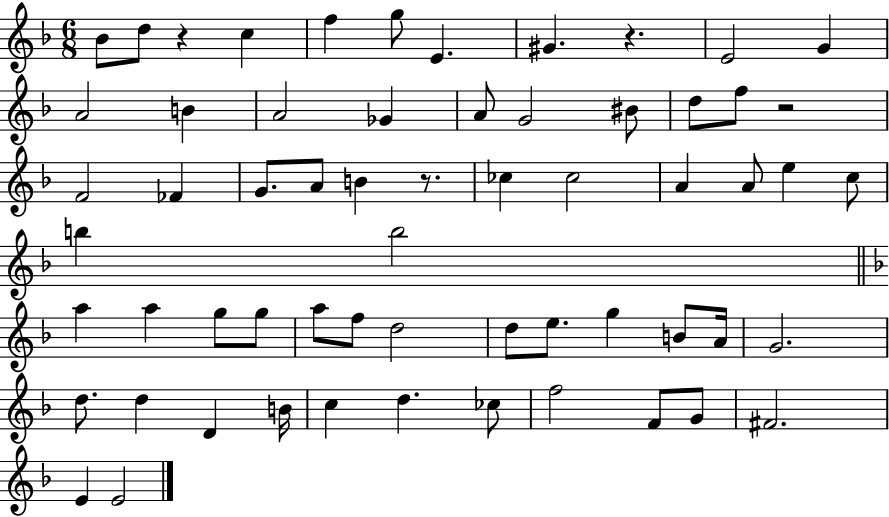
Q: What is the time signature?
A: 6/8